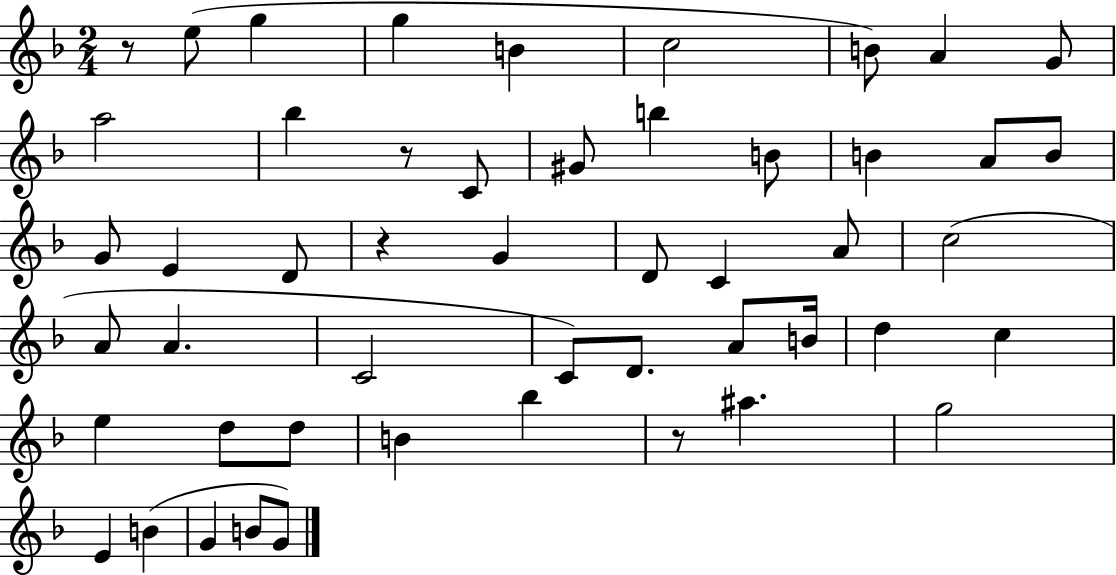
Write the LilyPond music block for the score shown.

{
  \clef treble
  \numericTimeSignature
  \time 2/4
  \key f \major
  r8 e''8( g''4 | g''4 b'4 | c''2 | b'8) a'4 g'8 | \break a''2 | bes''4 r8 c'8 | gis'8 b''4 b'8 | b'4 a'8 b'8 | \break g'8 e'4 d'8 | r4 g'4 | d'8 c'4 a'8 | c''2( | \break a'8 a'4. | c'2 | c'8) d'8. a'8 b'16 | d''4 c''4 | \break e''4 d''8 d''8 | b'4 bes''4 | r8 ais''4. | g''2 | \break e'4 b'4( | g'4 b'8 g'8) | \bar "|."
}